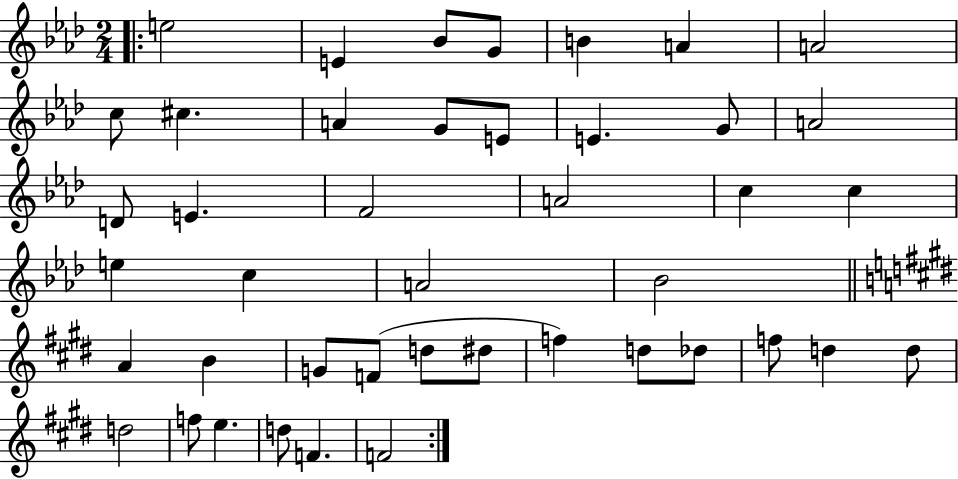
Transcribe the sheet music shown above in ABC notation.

X:1
T:
M:2/4
L:1/8
K:Ab
|: =e4 | =E2 B G | =B2 =A2 | =A4 |
c ^c3 | =A2 G =E | =E3 G | =A4 |
=D =E3 | F4 | =A4 | c2 c2 |
=e2 c2 | =A4 | B4 ||
K:E
A2 B2 | =G (=F =d ^d | =f2) =d _d | =f =d2 =d |
=d4 | =f e3 | =d =F3 | =F4 :|